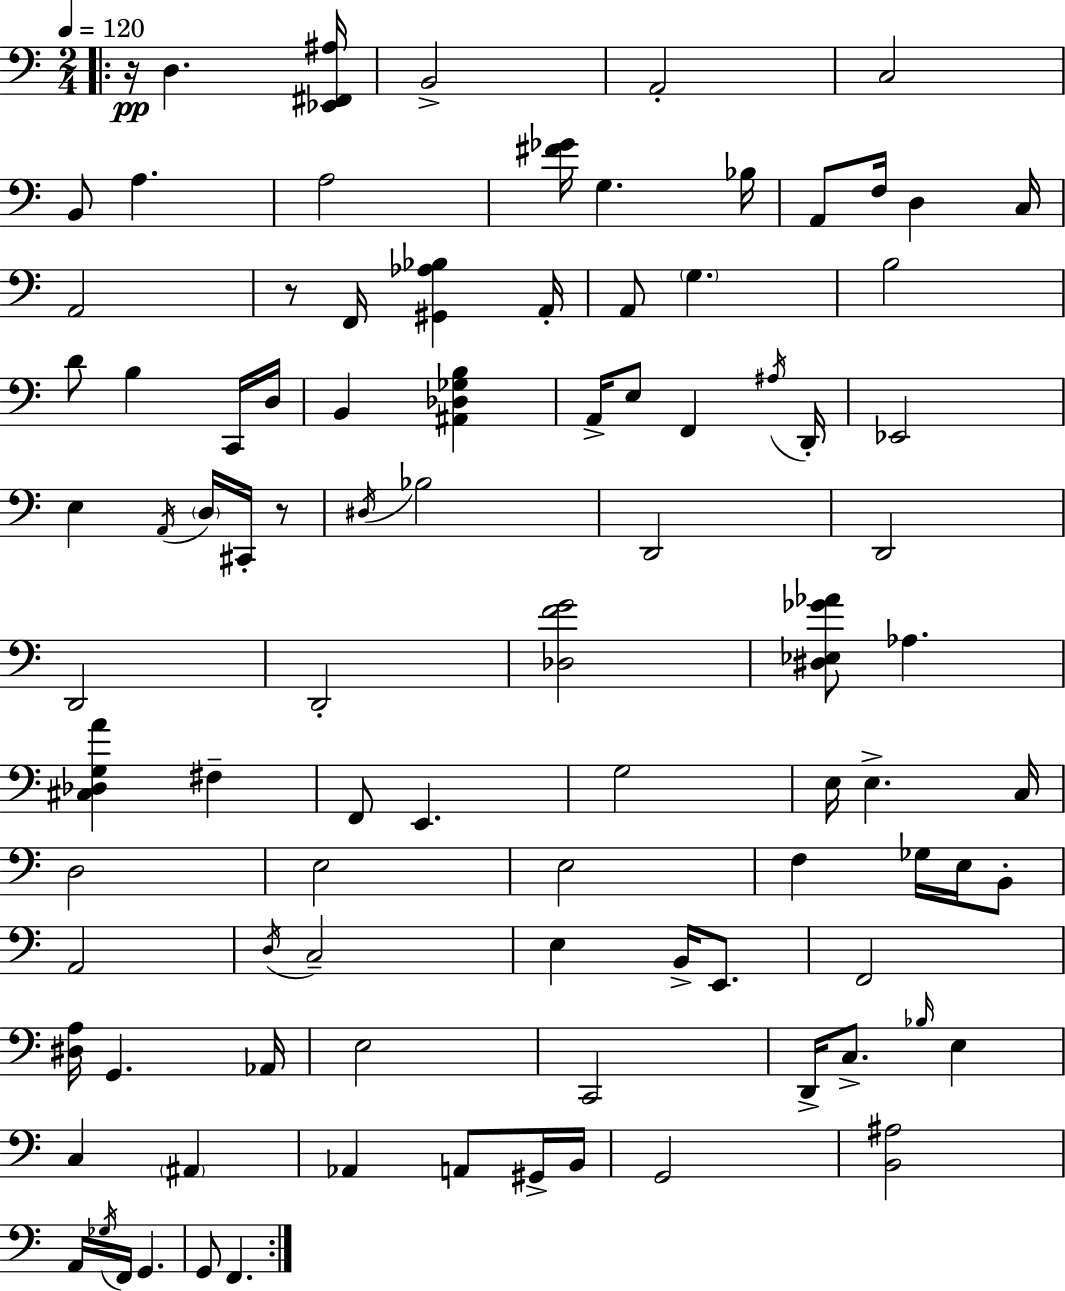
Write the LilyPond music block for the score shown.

{
  \clef bass
  \numericTimeSignature
  \time 2/4
  \key a \minor
  \tempo 4 = 120
  \repeat volta 2 { \bar ".|:" r16\pp d4. <ees, fis, ais>16 | b,2-> | a,2-. | c2 | \break b,8 a4. | a2 | <fis' ges'>16 g4. bes16 | a,8 f16 d4 c16 | \break a,2 | r8 f,16 <gis, aes bes>4 a,16-. | a,8 \parenthesize g4. | b2 | \break d'8 b4 c,16 d16 | b,4 <ais, des ges b>4 | a,16-> e8 f,4 \acciaccatura { ais16 } d,16-. | ees,2 | \break e4 \acciaccatura { a,16 } \parenthesize d16 cis,16-. r8 | \acciaccatura { dis16 } bes2 | d,2 | d,2 | \break d,2 | d,2-. | <des f' g'>2 | <dis ees ges' aes'>8 aes4. | \break <cis des g a'>4 fis4-- | f,8 e,4. | g2 | e16 e4.-> c16 | \break d2 | e2 | e2 | f4 ges16 e16 b,8-. | \break a,2 | \acciaccatura { d16 } c2-- | e4 b,16-> e,8. | f,2 | \break <dis a>16 g,4. aes,16 | e2 | c,2 | d,16-> c8.-> \grace { bes16 } e4 | \break c4 \parenthesize ais,4 | aes,4 a,8 gis,16-> b,16 | g,2 | <b, ais>2 | \break a,16 \acciaccatura { ges16 } f,16 g,4. | g,8 f,4. | }
}